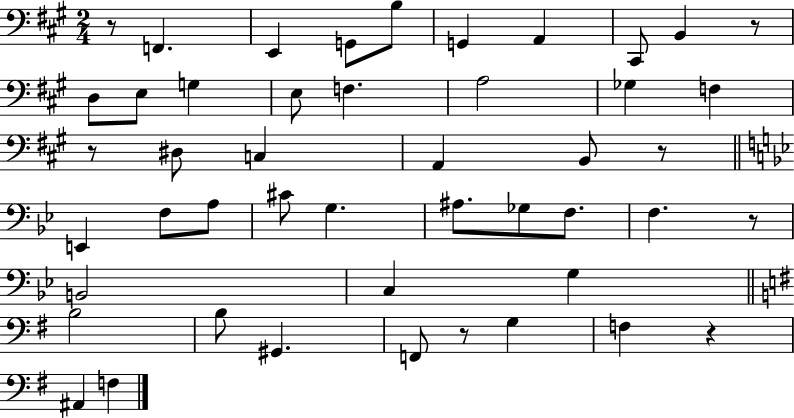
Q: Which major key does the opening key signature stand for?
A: A major